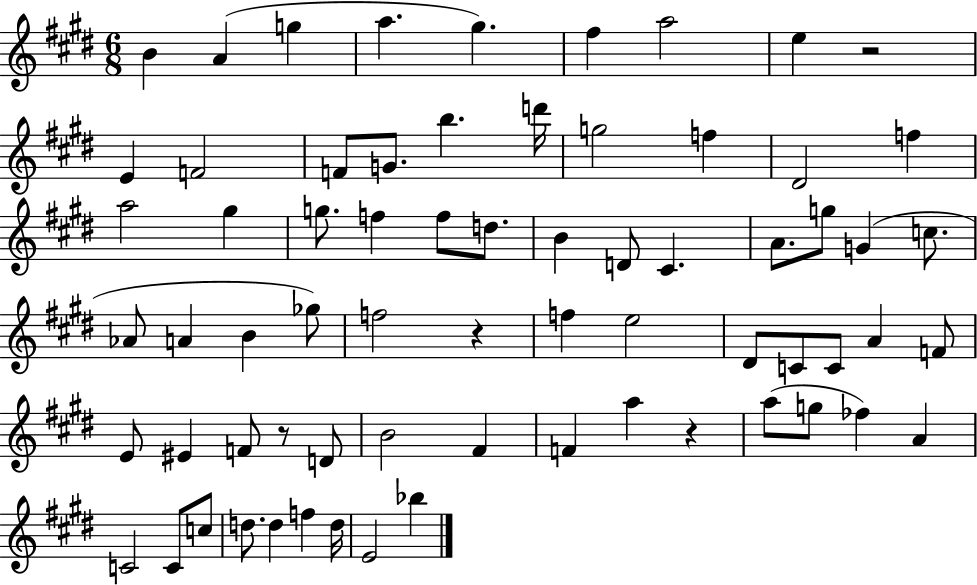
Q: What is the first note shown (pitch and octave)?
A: B4